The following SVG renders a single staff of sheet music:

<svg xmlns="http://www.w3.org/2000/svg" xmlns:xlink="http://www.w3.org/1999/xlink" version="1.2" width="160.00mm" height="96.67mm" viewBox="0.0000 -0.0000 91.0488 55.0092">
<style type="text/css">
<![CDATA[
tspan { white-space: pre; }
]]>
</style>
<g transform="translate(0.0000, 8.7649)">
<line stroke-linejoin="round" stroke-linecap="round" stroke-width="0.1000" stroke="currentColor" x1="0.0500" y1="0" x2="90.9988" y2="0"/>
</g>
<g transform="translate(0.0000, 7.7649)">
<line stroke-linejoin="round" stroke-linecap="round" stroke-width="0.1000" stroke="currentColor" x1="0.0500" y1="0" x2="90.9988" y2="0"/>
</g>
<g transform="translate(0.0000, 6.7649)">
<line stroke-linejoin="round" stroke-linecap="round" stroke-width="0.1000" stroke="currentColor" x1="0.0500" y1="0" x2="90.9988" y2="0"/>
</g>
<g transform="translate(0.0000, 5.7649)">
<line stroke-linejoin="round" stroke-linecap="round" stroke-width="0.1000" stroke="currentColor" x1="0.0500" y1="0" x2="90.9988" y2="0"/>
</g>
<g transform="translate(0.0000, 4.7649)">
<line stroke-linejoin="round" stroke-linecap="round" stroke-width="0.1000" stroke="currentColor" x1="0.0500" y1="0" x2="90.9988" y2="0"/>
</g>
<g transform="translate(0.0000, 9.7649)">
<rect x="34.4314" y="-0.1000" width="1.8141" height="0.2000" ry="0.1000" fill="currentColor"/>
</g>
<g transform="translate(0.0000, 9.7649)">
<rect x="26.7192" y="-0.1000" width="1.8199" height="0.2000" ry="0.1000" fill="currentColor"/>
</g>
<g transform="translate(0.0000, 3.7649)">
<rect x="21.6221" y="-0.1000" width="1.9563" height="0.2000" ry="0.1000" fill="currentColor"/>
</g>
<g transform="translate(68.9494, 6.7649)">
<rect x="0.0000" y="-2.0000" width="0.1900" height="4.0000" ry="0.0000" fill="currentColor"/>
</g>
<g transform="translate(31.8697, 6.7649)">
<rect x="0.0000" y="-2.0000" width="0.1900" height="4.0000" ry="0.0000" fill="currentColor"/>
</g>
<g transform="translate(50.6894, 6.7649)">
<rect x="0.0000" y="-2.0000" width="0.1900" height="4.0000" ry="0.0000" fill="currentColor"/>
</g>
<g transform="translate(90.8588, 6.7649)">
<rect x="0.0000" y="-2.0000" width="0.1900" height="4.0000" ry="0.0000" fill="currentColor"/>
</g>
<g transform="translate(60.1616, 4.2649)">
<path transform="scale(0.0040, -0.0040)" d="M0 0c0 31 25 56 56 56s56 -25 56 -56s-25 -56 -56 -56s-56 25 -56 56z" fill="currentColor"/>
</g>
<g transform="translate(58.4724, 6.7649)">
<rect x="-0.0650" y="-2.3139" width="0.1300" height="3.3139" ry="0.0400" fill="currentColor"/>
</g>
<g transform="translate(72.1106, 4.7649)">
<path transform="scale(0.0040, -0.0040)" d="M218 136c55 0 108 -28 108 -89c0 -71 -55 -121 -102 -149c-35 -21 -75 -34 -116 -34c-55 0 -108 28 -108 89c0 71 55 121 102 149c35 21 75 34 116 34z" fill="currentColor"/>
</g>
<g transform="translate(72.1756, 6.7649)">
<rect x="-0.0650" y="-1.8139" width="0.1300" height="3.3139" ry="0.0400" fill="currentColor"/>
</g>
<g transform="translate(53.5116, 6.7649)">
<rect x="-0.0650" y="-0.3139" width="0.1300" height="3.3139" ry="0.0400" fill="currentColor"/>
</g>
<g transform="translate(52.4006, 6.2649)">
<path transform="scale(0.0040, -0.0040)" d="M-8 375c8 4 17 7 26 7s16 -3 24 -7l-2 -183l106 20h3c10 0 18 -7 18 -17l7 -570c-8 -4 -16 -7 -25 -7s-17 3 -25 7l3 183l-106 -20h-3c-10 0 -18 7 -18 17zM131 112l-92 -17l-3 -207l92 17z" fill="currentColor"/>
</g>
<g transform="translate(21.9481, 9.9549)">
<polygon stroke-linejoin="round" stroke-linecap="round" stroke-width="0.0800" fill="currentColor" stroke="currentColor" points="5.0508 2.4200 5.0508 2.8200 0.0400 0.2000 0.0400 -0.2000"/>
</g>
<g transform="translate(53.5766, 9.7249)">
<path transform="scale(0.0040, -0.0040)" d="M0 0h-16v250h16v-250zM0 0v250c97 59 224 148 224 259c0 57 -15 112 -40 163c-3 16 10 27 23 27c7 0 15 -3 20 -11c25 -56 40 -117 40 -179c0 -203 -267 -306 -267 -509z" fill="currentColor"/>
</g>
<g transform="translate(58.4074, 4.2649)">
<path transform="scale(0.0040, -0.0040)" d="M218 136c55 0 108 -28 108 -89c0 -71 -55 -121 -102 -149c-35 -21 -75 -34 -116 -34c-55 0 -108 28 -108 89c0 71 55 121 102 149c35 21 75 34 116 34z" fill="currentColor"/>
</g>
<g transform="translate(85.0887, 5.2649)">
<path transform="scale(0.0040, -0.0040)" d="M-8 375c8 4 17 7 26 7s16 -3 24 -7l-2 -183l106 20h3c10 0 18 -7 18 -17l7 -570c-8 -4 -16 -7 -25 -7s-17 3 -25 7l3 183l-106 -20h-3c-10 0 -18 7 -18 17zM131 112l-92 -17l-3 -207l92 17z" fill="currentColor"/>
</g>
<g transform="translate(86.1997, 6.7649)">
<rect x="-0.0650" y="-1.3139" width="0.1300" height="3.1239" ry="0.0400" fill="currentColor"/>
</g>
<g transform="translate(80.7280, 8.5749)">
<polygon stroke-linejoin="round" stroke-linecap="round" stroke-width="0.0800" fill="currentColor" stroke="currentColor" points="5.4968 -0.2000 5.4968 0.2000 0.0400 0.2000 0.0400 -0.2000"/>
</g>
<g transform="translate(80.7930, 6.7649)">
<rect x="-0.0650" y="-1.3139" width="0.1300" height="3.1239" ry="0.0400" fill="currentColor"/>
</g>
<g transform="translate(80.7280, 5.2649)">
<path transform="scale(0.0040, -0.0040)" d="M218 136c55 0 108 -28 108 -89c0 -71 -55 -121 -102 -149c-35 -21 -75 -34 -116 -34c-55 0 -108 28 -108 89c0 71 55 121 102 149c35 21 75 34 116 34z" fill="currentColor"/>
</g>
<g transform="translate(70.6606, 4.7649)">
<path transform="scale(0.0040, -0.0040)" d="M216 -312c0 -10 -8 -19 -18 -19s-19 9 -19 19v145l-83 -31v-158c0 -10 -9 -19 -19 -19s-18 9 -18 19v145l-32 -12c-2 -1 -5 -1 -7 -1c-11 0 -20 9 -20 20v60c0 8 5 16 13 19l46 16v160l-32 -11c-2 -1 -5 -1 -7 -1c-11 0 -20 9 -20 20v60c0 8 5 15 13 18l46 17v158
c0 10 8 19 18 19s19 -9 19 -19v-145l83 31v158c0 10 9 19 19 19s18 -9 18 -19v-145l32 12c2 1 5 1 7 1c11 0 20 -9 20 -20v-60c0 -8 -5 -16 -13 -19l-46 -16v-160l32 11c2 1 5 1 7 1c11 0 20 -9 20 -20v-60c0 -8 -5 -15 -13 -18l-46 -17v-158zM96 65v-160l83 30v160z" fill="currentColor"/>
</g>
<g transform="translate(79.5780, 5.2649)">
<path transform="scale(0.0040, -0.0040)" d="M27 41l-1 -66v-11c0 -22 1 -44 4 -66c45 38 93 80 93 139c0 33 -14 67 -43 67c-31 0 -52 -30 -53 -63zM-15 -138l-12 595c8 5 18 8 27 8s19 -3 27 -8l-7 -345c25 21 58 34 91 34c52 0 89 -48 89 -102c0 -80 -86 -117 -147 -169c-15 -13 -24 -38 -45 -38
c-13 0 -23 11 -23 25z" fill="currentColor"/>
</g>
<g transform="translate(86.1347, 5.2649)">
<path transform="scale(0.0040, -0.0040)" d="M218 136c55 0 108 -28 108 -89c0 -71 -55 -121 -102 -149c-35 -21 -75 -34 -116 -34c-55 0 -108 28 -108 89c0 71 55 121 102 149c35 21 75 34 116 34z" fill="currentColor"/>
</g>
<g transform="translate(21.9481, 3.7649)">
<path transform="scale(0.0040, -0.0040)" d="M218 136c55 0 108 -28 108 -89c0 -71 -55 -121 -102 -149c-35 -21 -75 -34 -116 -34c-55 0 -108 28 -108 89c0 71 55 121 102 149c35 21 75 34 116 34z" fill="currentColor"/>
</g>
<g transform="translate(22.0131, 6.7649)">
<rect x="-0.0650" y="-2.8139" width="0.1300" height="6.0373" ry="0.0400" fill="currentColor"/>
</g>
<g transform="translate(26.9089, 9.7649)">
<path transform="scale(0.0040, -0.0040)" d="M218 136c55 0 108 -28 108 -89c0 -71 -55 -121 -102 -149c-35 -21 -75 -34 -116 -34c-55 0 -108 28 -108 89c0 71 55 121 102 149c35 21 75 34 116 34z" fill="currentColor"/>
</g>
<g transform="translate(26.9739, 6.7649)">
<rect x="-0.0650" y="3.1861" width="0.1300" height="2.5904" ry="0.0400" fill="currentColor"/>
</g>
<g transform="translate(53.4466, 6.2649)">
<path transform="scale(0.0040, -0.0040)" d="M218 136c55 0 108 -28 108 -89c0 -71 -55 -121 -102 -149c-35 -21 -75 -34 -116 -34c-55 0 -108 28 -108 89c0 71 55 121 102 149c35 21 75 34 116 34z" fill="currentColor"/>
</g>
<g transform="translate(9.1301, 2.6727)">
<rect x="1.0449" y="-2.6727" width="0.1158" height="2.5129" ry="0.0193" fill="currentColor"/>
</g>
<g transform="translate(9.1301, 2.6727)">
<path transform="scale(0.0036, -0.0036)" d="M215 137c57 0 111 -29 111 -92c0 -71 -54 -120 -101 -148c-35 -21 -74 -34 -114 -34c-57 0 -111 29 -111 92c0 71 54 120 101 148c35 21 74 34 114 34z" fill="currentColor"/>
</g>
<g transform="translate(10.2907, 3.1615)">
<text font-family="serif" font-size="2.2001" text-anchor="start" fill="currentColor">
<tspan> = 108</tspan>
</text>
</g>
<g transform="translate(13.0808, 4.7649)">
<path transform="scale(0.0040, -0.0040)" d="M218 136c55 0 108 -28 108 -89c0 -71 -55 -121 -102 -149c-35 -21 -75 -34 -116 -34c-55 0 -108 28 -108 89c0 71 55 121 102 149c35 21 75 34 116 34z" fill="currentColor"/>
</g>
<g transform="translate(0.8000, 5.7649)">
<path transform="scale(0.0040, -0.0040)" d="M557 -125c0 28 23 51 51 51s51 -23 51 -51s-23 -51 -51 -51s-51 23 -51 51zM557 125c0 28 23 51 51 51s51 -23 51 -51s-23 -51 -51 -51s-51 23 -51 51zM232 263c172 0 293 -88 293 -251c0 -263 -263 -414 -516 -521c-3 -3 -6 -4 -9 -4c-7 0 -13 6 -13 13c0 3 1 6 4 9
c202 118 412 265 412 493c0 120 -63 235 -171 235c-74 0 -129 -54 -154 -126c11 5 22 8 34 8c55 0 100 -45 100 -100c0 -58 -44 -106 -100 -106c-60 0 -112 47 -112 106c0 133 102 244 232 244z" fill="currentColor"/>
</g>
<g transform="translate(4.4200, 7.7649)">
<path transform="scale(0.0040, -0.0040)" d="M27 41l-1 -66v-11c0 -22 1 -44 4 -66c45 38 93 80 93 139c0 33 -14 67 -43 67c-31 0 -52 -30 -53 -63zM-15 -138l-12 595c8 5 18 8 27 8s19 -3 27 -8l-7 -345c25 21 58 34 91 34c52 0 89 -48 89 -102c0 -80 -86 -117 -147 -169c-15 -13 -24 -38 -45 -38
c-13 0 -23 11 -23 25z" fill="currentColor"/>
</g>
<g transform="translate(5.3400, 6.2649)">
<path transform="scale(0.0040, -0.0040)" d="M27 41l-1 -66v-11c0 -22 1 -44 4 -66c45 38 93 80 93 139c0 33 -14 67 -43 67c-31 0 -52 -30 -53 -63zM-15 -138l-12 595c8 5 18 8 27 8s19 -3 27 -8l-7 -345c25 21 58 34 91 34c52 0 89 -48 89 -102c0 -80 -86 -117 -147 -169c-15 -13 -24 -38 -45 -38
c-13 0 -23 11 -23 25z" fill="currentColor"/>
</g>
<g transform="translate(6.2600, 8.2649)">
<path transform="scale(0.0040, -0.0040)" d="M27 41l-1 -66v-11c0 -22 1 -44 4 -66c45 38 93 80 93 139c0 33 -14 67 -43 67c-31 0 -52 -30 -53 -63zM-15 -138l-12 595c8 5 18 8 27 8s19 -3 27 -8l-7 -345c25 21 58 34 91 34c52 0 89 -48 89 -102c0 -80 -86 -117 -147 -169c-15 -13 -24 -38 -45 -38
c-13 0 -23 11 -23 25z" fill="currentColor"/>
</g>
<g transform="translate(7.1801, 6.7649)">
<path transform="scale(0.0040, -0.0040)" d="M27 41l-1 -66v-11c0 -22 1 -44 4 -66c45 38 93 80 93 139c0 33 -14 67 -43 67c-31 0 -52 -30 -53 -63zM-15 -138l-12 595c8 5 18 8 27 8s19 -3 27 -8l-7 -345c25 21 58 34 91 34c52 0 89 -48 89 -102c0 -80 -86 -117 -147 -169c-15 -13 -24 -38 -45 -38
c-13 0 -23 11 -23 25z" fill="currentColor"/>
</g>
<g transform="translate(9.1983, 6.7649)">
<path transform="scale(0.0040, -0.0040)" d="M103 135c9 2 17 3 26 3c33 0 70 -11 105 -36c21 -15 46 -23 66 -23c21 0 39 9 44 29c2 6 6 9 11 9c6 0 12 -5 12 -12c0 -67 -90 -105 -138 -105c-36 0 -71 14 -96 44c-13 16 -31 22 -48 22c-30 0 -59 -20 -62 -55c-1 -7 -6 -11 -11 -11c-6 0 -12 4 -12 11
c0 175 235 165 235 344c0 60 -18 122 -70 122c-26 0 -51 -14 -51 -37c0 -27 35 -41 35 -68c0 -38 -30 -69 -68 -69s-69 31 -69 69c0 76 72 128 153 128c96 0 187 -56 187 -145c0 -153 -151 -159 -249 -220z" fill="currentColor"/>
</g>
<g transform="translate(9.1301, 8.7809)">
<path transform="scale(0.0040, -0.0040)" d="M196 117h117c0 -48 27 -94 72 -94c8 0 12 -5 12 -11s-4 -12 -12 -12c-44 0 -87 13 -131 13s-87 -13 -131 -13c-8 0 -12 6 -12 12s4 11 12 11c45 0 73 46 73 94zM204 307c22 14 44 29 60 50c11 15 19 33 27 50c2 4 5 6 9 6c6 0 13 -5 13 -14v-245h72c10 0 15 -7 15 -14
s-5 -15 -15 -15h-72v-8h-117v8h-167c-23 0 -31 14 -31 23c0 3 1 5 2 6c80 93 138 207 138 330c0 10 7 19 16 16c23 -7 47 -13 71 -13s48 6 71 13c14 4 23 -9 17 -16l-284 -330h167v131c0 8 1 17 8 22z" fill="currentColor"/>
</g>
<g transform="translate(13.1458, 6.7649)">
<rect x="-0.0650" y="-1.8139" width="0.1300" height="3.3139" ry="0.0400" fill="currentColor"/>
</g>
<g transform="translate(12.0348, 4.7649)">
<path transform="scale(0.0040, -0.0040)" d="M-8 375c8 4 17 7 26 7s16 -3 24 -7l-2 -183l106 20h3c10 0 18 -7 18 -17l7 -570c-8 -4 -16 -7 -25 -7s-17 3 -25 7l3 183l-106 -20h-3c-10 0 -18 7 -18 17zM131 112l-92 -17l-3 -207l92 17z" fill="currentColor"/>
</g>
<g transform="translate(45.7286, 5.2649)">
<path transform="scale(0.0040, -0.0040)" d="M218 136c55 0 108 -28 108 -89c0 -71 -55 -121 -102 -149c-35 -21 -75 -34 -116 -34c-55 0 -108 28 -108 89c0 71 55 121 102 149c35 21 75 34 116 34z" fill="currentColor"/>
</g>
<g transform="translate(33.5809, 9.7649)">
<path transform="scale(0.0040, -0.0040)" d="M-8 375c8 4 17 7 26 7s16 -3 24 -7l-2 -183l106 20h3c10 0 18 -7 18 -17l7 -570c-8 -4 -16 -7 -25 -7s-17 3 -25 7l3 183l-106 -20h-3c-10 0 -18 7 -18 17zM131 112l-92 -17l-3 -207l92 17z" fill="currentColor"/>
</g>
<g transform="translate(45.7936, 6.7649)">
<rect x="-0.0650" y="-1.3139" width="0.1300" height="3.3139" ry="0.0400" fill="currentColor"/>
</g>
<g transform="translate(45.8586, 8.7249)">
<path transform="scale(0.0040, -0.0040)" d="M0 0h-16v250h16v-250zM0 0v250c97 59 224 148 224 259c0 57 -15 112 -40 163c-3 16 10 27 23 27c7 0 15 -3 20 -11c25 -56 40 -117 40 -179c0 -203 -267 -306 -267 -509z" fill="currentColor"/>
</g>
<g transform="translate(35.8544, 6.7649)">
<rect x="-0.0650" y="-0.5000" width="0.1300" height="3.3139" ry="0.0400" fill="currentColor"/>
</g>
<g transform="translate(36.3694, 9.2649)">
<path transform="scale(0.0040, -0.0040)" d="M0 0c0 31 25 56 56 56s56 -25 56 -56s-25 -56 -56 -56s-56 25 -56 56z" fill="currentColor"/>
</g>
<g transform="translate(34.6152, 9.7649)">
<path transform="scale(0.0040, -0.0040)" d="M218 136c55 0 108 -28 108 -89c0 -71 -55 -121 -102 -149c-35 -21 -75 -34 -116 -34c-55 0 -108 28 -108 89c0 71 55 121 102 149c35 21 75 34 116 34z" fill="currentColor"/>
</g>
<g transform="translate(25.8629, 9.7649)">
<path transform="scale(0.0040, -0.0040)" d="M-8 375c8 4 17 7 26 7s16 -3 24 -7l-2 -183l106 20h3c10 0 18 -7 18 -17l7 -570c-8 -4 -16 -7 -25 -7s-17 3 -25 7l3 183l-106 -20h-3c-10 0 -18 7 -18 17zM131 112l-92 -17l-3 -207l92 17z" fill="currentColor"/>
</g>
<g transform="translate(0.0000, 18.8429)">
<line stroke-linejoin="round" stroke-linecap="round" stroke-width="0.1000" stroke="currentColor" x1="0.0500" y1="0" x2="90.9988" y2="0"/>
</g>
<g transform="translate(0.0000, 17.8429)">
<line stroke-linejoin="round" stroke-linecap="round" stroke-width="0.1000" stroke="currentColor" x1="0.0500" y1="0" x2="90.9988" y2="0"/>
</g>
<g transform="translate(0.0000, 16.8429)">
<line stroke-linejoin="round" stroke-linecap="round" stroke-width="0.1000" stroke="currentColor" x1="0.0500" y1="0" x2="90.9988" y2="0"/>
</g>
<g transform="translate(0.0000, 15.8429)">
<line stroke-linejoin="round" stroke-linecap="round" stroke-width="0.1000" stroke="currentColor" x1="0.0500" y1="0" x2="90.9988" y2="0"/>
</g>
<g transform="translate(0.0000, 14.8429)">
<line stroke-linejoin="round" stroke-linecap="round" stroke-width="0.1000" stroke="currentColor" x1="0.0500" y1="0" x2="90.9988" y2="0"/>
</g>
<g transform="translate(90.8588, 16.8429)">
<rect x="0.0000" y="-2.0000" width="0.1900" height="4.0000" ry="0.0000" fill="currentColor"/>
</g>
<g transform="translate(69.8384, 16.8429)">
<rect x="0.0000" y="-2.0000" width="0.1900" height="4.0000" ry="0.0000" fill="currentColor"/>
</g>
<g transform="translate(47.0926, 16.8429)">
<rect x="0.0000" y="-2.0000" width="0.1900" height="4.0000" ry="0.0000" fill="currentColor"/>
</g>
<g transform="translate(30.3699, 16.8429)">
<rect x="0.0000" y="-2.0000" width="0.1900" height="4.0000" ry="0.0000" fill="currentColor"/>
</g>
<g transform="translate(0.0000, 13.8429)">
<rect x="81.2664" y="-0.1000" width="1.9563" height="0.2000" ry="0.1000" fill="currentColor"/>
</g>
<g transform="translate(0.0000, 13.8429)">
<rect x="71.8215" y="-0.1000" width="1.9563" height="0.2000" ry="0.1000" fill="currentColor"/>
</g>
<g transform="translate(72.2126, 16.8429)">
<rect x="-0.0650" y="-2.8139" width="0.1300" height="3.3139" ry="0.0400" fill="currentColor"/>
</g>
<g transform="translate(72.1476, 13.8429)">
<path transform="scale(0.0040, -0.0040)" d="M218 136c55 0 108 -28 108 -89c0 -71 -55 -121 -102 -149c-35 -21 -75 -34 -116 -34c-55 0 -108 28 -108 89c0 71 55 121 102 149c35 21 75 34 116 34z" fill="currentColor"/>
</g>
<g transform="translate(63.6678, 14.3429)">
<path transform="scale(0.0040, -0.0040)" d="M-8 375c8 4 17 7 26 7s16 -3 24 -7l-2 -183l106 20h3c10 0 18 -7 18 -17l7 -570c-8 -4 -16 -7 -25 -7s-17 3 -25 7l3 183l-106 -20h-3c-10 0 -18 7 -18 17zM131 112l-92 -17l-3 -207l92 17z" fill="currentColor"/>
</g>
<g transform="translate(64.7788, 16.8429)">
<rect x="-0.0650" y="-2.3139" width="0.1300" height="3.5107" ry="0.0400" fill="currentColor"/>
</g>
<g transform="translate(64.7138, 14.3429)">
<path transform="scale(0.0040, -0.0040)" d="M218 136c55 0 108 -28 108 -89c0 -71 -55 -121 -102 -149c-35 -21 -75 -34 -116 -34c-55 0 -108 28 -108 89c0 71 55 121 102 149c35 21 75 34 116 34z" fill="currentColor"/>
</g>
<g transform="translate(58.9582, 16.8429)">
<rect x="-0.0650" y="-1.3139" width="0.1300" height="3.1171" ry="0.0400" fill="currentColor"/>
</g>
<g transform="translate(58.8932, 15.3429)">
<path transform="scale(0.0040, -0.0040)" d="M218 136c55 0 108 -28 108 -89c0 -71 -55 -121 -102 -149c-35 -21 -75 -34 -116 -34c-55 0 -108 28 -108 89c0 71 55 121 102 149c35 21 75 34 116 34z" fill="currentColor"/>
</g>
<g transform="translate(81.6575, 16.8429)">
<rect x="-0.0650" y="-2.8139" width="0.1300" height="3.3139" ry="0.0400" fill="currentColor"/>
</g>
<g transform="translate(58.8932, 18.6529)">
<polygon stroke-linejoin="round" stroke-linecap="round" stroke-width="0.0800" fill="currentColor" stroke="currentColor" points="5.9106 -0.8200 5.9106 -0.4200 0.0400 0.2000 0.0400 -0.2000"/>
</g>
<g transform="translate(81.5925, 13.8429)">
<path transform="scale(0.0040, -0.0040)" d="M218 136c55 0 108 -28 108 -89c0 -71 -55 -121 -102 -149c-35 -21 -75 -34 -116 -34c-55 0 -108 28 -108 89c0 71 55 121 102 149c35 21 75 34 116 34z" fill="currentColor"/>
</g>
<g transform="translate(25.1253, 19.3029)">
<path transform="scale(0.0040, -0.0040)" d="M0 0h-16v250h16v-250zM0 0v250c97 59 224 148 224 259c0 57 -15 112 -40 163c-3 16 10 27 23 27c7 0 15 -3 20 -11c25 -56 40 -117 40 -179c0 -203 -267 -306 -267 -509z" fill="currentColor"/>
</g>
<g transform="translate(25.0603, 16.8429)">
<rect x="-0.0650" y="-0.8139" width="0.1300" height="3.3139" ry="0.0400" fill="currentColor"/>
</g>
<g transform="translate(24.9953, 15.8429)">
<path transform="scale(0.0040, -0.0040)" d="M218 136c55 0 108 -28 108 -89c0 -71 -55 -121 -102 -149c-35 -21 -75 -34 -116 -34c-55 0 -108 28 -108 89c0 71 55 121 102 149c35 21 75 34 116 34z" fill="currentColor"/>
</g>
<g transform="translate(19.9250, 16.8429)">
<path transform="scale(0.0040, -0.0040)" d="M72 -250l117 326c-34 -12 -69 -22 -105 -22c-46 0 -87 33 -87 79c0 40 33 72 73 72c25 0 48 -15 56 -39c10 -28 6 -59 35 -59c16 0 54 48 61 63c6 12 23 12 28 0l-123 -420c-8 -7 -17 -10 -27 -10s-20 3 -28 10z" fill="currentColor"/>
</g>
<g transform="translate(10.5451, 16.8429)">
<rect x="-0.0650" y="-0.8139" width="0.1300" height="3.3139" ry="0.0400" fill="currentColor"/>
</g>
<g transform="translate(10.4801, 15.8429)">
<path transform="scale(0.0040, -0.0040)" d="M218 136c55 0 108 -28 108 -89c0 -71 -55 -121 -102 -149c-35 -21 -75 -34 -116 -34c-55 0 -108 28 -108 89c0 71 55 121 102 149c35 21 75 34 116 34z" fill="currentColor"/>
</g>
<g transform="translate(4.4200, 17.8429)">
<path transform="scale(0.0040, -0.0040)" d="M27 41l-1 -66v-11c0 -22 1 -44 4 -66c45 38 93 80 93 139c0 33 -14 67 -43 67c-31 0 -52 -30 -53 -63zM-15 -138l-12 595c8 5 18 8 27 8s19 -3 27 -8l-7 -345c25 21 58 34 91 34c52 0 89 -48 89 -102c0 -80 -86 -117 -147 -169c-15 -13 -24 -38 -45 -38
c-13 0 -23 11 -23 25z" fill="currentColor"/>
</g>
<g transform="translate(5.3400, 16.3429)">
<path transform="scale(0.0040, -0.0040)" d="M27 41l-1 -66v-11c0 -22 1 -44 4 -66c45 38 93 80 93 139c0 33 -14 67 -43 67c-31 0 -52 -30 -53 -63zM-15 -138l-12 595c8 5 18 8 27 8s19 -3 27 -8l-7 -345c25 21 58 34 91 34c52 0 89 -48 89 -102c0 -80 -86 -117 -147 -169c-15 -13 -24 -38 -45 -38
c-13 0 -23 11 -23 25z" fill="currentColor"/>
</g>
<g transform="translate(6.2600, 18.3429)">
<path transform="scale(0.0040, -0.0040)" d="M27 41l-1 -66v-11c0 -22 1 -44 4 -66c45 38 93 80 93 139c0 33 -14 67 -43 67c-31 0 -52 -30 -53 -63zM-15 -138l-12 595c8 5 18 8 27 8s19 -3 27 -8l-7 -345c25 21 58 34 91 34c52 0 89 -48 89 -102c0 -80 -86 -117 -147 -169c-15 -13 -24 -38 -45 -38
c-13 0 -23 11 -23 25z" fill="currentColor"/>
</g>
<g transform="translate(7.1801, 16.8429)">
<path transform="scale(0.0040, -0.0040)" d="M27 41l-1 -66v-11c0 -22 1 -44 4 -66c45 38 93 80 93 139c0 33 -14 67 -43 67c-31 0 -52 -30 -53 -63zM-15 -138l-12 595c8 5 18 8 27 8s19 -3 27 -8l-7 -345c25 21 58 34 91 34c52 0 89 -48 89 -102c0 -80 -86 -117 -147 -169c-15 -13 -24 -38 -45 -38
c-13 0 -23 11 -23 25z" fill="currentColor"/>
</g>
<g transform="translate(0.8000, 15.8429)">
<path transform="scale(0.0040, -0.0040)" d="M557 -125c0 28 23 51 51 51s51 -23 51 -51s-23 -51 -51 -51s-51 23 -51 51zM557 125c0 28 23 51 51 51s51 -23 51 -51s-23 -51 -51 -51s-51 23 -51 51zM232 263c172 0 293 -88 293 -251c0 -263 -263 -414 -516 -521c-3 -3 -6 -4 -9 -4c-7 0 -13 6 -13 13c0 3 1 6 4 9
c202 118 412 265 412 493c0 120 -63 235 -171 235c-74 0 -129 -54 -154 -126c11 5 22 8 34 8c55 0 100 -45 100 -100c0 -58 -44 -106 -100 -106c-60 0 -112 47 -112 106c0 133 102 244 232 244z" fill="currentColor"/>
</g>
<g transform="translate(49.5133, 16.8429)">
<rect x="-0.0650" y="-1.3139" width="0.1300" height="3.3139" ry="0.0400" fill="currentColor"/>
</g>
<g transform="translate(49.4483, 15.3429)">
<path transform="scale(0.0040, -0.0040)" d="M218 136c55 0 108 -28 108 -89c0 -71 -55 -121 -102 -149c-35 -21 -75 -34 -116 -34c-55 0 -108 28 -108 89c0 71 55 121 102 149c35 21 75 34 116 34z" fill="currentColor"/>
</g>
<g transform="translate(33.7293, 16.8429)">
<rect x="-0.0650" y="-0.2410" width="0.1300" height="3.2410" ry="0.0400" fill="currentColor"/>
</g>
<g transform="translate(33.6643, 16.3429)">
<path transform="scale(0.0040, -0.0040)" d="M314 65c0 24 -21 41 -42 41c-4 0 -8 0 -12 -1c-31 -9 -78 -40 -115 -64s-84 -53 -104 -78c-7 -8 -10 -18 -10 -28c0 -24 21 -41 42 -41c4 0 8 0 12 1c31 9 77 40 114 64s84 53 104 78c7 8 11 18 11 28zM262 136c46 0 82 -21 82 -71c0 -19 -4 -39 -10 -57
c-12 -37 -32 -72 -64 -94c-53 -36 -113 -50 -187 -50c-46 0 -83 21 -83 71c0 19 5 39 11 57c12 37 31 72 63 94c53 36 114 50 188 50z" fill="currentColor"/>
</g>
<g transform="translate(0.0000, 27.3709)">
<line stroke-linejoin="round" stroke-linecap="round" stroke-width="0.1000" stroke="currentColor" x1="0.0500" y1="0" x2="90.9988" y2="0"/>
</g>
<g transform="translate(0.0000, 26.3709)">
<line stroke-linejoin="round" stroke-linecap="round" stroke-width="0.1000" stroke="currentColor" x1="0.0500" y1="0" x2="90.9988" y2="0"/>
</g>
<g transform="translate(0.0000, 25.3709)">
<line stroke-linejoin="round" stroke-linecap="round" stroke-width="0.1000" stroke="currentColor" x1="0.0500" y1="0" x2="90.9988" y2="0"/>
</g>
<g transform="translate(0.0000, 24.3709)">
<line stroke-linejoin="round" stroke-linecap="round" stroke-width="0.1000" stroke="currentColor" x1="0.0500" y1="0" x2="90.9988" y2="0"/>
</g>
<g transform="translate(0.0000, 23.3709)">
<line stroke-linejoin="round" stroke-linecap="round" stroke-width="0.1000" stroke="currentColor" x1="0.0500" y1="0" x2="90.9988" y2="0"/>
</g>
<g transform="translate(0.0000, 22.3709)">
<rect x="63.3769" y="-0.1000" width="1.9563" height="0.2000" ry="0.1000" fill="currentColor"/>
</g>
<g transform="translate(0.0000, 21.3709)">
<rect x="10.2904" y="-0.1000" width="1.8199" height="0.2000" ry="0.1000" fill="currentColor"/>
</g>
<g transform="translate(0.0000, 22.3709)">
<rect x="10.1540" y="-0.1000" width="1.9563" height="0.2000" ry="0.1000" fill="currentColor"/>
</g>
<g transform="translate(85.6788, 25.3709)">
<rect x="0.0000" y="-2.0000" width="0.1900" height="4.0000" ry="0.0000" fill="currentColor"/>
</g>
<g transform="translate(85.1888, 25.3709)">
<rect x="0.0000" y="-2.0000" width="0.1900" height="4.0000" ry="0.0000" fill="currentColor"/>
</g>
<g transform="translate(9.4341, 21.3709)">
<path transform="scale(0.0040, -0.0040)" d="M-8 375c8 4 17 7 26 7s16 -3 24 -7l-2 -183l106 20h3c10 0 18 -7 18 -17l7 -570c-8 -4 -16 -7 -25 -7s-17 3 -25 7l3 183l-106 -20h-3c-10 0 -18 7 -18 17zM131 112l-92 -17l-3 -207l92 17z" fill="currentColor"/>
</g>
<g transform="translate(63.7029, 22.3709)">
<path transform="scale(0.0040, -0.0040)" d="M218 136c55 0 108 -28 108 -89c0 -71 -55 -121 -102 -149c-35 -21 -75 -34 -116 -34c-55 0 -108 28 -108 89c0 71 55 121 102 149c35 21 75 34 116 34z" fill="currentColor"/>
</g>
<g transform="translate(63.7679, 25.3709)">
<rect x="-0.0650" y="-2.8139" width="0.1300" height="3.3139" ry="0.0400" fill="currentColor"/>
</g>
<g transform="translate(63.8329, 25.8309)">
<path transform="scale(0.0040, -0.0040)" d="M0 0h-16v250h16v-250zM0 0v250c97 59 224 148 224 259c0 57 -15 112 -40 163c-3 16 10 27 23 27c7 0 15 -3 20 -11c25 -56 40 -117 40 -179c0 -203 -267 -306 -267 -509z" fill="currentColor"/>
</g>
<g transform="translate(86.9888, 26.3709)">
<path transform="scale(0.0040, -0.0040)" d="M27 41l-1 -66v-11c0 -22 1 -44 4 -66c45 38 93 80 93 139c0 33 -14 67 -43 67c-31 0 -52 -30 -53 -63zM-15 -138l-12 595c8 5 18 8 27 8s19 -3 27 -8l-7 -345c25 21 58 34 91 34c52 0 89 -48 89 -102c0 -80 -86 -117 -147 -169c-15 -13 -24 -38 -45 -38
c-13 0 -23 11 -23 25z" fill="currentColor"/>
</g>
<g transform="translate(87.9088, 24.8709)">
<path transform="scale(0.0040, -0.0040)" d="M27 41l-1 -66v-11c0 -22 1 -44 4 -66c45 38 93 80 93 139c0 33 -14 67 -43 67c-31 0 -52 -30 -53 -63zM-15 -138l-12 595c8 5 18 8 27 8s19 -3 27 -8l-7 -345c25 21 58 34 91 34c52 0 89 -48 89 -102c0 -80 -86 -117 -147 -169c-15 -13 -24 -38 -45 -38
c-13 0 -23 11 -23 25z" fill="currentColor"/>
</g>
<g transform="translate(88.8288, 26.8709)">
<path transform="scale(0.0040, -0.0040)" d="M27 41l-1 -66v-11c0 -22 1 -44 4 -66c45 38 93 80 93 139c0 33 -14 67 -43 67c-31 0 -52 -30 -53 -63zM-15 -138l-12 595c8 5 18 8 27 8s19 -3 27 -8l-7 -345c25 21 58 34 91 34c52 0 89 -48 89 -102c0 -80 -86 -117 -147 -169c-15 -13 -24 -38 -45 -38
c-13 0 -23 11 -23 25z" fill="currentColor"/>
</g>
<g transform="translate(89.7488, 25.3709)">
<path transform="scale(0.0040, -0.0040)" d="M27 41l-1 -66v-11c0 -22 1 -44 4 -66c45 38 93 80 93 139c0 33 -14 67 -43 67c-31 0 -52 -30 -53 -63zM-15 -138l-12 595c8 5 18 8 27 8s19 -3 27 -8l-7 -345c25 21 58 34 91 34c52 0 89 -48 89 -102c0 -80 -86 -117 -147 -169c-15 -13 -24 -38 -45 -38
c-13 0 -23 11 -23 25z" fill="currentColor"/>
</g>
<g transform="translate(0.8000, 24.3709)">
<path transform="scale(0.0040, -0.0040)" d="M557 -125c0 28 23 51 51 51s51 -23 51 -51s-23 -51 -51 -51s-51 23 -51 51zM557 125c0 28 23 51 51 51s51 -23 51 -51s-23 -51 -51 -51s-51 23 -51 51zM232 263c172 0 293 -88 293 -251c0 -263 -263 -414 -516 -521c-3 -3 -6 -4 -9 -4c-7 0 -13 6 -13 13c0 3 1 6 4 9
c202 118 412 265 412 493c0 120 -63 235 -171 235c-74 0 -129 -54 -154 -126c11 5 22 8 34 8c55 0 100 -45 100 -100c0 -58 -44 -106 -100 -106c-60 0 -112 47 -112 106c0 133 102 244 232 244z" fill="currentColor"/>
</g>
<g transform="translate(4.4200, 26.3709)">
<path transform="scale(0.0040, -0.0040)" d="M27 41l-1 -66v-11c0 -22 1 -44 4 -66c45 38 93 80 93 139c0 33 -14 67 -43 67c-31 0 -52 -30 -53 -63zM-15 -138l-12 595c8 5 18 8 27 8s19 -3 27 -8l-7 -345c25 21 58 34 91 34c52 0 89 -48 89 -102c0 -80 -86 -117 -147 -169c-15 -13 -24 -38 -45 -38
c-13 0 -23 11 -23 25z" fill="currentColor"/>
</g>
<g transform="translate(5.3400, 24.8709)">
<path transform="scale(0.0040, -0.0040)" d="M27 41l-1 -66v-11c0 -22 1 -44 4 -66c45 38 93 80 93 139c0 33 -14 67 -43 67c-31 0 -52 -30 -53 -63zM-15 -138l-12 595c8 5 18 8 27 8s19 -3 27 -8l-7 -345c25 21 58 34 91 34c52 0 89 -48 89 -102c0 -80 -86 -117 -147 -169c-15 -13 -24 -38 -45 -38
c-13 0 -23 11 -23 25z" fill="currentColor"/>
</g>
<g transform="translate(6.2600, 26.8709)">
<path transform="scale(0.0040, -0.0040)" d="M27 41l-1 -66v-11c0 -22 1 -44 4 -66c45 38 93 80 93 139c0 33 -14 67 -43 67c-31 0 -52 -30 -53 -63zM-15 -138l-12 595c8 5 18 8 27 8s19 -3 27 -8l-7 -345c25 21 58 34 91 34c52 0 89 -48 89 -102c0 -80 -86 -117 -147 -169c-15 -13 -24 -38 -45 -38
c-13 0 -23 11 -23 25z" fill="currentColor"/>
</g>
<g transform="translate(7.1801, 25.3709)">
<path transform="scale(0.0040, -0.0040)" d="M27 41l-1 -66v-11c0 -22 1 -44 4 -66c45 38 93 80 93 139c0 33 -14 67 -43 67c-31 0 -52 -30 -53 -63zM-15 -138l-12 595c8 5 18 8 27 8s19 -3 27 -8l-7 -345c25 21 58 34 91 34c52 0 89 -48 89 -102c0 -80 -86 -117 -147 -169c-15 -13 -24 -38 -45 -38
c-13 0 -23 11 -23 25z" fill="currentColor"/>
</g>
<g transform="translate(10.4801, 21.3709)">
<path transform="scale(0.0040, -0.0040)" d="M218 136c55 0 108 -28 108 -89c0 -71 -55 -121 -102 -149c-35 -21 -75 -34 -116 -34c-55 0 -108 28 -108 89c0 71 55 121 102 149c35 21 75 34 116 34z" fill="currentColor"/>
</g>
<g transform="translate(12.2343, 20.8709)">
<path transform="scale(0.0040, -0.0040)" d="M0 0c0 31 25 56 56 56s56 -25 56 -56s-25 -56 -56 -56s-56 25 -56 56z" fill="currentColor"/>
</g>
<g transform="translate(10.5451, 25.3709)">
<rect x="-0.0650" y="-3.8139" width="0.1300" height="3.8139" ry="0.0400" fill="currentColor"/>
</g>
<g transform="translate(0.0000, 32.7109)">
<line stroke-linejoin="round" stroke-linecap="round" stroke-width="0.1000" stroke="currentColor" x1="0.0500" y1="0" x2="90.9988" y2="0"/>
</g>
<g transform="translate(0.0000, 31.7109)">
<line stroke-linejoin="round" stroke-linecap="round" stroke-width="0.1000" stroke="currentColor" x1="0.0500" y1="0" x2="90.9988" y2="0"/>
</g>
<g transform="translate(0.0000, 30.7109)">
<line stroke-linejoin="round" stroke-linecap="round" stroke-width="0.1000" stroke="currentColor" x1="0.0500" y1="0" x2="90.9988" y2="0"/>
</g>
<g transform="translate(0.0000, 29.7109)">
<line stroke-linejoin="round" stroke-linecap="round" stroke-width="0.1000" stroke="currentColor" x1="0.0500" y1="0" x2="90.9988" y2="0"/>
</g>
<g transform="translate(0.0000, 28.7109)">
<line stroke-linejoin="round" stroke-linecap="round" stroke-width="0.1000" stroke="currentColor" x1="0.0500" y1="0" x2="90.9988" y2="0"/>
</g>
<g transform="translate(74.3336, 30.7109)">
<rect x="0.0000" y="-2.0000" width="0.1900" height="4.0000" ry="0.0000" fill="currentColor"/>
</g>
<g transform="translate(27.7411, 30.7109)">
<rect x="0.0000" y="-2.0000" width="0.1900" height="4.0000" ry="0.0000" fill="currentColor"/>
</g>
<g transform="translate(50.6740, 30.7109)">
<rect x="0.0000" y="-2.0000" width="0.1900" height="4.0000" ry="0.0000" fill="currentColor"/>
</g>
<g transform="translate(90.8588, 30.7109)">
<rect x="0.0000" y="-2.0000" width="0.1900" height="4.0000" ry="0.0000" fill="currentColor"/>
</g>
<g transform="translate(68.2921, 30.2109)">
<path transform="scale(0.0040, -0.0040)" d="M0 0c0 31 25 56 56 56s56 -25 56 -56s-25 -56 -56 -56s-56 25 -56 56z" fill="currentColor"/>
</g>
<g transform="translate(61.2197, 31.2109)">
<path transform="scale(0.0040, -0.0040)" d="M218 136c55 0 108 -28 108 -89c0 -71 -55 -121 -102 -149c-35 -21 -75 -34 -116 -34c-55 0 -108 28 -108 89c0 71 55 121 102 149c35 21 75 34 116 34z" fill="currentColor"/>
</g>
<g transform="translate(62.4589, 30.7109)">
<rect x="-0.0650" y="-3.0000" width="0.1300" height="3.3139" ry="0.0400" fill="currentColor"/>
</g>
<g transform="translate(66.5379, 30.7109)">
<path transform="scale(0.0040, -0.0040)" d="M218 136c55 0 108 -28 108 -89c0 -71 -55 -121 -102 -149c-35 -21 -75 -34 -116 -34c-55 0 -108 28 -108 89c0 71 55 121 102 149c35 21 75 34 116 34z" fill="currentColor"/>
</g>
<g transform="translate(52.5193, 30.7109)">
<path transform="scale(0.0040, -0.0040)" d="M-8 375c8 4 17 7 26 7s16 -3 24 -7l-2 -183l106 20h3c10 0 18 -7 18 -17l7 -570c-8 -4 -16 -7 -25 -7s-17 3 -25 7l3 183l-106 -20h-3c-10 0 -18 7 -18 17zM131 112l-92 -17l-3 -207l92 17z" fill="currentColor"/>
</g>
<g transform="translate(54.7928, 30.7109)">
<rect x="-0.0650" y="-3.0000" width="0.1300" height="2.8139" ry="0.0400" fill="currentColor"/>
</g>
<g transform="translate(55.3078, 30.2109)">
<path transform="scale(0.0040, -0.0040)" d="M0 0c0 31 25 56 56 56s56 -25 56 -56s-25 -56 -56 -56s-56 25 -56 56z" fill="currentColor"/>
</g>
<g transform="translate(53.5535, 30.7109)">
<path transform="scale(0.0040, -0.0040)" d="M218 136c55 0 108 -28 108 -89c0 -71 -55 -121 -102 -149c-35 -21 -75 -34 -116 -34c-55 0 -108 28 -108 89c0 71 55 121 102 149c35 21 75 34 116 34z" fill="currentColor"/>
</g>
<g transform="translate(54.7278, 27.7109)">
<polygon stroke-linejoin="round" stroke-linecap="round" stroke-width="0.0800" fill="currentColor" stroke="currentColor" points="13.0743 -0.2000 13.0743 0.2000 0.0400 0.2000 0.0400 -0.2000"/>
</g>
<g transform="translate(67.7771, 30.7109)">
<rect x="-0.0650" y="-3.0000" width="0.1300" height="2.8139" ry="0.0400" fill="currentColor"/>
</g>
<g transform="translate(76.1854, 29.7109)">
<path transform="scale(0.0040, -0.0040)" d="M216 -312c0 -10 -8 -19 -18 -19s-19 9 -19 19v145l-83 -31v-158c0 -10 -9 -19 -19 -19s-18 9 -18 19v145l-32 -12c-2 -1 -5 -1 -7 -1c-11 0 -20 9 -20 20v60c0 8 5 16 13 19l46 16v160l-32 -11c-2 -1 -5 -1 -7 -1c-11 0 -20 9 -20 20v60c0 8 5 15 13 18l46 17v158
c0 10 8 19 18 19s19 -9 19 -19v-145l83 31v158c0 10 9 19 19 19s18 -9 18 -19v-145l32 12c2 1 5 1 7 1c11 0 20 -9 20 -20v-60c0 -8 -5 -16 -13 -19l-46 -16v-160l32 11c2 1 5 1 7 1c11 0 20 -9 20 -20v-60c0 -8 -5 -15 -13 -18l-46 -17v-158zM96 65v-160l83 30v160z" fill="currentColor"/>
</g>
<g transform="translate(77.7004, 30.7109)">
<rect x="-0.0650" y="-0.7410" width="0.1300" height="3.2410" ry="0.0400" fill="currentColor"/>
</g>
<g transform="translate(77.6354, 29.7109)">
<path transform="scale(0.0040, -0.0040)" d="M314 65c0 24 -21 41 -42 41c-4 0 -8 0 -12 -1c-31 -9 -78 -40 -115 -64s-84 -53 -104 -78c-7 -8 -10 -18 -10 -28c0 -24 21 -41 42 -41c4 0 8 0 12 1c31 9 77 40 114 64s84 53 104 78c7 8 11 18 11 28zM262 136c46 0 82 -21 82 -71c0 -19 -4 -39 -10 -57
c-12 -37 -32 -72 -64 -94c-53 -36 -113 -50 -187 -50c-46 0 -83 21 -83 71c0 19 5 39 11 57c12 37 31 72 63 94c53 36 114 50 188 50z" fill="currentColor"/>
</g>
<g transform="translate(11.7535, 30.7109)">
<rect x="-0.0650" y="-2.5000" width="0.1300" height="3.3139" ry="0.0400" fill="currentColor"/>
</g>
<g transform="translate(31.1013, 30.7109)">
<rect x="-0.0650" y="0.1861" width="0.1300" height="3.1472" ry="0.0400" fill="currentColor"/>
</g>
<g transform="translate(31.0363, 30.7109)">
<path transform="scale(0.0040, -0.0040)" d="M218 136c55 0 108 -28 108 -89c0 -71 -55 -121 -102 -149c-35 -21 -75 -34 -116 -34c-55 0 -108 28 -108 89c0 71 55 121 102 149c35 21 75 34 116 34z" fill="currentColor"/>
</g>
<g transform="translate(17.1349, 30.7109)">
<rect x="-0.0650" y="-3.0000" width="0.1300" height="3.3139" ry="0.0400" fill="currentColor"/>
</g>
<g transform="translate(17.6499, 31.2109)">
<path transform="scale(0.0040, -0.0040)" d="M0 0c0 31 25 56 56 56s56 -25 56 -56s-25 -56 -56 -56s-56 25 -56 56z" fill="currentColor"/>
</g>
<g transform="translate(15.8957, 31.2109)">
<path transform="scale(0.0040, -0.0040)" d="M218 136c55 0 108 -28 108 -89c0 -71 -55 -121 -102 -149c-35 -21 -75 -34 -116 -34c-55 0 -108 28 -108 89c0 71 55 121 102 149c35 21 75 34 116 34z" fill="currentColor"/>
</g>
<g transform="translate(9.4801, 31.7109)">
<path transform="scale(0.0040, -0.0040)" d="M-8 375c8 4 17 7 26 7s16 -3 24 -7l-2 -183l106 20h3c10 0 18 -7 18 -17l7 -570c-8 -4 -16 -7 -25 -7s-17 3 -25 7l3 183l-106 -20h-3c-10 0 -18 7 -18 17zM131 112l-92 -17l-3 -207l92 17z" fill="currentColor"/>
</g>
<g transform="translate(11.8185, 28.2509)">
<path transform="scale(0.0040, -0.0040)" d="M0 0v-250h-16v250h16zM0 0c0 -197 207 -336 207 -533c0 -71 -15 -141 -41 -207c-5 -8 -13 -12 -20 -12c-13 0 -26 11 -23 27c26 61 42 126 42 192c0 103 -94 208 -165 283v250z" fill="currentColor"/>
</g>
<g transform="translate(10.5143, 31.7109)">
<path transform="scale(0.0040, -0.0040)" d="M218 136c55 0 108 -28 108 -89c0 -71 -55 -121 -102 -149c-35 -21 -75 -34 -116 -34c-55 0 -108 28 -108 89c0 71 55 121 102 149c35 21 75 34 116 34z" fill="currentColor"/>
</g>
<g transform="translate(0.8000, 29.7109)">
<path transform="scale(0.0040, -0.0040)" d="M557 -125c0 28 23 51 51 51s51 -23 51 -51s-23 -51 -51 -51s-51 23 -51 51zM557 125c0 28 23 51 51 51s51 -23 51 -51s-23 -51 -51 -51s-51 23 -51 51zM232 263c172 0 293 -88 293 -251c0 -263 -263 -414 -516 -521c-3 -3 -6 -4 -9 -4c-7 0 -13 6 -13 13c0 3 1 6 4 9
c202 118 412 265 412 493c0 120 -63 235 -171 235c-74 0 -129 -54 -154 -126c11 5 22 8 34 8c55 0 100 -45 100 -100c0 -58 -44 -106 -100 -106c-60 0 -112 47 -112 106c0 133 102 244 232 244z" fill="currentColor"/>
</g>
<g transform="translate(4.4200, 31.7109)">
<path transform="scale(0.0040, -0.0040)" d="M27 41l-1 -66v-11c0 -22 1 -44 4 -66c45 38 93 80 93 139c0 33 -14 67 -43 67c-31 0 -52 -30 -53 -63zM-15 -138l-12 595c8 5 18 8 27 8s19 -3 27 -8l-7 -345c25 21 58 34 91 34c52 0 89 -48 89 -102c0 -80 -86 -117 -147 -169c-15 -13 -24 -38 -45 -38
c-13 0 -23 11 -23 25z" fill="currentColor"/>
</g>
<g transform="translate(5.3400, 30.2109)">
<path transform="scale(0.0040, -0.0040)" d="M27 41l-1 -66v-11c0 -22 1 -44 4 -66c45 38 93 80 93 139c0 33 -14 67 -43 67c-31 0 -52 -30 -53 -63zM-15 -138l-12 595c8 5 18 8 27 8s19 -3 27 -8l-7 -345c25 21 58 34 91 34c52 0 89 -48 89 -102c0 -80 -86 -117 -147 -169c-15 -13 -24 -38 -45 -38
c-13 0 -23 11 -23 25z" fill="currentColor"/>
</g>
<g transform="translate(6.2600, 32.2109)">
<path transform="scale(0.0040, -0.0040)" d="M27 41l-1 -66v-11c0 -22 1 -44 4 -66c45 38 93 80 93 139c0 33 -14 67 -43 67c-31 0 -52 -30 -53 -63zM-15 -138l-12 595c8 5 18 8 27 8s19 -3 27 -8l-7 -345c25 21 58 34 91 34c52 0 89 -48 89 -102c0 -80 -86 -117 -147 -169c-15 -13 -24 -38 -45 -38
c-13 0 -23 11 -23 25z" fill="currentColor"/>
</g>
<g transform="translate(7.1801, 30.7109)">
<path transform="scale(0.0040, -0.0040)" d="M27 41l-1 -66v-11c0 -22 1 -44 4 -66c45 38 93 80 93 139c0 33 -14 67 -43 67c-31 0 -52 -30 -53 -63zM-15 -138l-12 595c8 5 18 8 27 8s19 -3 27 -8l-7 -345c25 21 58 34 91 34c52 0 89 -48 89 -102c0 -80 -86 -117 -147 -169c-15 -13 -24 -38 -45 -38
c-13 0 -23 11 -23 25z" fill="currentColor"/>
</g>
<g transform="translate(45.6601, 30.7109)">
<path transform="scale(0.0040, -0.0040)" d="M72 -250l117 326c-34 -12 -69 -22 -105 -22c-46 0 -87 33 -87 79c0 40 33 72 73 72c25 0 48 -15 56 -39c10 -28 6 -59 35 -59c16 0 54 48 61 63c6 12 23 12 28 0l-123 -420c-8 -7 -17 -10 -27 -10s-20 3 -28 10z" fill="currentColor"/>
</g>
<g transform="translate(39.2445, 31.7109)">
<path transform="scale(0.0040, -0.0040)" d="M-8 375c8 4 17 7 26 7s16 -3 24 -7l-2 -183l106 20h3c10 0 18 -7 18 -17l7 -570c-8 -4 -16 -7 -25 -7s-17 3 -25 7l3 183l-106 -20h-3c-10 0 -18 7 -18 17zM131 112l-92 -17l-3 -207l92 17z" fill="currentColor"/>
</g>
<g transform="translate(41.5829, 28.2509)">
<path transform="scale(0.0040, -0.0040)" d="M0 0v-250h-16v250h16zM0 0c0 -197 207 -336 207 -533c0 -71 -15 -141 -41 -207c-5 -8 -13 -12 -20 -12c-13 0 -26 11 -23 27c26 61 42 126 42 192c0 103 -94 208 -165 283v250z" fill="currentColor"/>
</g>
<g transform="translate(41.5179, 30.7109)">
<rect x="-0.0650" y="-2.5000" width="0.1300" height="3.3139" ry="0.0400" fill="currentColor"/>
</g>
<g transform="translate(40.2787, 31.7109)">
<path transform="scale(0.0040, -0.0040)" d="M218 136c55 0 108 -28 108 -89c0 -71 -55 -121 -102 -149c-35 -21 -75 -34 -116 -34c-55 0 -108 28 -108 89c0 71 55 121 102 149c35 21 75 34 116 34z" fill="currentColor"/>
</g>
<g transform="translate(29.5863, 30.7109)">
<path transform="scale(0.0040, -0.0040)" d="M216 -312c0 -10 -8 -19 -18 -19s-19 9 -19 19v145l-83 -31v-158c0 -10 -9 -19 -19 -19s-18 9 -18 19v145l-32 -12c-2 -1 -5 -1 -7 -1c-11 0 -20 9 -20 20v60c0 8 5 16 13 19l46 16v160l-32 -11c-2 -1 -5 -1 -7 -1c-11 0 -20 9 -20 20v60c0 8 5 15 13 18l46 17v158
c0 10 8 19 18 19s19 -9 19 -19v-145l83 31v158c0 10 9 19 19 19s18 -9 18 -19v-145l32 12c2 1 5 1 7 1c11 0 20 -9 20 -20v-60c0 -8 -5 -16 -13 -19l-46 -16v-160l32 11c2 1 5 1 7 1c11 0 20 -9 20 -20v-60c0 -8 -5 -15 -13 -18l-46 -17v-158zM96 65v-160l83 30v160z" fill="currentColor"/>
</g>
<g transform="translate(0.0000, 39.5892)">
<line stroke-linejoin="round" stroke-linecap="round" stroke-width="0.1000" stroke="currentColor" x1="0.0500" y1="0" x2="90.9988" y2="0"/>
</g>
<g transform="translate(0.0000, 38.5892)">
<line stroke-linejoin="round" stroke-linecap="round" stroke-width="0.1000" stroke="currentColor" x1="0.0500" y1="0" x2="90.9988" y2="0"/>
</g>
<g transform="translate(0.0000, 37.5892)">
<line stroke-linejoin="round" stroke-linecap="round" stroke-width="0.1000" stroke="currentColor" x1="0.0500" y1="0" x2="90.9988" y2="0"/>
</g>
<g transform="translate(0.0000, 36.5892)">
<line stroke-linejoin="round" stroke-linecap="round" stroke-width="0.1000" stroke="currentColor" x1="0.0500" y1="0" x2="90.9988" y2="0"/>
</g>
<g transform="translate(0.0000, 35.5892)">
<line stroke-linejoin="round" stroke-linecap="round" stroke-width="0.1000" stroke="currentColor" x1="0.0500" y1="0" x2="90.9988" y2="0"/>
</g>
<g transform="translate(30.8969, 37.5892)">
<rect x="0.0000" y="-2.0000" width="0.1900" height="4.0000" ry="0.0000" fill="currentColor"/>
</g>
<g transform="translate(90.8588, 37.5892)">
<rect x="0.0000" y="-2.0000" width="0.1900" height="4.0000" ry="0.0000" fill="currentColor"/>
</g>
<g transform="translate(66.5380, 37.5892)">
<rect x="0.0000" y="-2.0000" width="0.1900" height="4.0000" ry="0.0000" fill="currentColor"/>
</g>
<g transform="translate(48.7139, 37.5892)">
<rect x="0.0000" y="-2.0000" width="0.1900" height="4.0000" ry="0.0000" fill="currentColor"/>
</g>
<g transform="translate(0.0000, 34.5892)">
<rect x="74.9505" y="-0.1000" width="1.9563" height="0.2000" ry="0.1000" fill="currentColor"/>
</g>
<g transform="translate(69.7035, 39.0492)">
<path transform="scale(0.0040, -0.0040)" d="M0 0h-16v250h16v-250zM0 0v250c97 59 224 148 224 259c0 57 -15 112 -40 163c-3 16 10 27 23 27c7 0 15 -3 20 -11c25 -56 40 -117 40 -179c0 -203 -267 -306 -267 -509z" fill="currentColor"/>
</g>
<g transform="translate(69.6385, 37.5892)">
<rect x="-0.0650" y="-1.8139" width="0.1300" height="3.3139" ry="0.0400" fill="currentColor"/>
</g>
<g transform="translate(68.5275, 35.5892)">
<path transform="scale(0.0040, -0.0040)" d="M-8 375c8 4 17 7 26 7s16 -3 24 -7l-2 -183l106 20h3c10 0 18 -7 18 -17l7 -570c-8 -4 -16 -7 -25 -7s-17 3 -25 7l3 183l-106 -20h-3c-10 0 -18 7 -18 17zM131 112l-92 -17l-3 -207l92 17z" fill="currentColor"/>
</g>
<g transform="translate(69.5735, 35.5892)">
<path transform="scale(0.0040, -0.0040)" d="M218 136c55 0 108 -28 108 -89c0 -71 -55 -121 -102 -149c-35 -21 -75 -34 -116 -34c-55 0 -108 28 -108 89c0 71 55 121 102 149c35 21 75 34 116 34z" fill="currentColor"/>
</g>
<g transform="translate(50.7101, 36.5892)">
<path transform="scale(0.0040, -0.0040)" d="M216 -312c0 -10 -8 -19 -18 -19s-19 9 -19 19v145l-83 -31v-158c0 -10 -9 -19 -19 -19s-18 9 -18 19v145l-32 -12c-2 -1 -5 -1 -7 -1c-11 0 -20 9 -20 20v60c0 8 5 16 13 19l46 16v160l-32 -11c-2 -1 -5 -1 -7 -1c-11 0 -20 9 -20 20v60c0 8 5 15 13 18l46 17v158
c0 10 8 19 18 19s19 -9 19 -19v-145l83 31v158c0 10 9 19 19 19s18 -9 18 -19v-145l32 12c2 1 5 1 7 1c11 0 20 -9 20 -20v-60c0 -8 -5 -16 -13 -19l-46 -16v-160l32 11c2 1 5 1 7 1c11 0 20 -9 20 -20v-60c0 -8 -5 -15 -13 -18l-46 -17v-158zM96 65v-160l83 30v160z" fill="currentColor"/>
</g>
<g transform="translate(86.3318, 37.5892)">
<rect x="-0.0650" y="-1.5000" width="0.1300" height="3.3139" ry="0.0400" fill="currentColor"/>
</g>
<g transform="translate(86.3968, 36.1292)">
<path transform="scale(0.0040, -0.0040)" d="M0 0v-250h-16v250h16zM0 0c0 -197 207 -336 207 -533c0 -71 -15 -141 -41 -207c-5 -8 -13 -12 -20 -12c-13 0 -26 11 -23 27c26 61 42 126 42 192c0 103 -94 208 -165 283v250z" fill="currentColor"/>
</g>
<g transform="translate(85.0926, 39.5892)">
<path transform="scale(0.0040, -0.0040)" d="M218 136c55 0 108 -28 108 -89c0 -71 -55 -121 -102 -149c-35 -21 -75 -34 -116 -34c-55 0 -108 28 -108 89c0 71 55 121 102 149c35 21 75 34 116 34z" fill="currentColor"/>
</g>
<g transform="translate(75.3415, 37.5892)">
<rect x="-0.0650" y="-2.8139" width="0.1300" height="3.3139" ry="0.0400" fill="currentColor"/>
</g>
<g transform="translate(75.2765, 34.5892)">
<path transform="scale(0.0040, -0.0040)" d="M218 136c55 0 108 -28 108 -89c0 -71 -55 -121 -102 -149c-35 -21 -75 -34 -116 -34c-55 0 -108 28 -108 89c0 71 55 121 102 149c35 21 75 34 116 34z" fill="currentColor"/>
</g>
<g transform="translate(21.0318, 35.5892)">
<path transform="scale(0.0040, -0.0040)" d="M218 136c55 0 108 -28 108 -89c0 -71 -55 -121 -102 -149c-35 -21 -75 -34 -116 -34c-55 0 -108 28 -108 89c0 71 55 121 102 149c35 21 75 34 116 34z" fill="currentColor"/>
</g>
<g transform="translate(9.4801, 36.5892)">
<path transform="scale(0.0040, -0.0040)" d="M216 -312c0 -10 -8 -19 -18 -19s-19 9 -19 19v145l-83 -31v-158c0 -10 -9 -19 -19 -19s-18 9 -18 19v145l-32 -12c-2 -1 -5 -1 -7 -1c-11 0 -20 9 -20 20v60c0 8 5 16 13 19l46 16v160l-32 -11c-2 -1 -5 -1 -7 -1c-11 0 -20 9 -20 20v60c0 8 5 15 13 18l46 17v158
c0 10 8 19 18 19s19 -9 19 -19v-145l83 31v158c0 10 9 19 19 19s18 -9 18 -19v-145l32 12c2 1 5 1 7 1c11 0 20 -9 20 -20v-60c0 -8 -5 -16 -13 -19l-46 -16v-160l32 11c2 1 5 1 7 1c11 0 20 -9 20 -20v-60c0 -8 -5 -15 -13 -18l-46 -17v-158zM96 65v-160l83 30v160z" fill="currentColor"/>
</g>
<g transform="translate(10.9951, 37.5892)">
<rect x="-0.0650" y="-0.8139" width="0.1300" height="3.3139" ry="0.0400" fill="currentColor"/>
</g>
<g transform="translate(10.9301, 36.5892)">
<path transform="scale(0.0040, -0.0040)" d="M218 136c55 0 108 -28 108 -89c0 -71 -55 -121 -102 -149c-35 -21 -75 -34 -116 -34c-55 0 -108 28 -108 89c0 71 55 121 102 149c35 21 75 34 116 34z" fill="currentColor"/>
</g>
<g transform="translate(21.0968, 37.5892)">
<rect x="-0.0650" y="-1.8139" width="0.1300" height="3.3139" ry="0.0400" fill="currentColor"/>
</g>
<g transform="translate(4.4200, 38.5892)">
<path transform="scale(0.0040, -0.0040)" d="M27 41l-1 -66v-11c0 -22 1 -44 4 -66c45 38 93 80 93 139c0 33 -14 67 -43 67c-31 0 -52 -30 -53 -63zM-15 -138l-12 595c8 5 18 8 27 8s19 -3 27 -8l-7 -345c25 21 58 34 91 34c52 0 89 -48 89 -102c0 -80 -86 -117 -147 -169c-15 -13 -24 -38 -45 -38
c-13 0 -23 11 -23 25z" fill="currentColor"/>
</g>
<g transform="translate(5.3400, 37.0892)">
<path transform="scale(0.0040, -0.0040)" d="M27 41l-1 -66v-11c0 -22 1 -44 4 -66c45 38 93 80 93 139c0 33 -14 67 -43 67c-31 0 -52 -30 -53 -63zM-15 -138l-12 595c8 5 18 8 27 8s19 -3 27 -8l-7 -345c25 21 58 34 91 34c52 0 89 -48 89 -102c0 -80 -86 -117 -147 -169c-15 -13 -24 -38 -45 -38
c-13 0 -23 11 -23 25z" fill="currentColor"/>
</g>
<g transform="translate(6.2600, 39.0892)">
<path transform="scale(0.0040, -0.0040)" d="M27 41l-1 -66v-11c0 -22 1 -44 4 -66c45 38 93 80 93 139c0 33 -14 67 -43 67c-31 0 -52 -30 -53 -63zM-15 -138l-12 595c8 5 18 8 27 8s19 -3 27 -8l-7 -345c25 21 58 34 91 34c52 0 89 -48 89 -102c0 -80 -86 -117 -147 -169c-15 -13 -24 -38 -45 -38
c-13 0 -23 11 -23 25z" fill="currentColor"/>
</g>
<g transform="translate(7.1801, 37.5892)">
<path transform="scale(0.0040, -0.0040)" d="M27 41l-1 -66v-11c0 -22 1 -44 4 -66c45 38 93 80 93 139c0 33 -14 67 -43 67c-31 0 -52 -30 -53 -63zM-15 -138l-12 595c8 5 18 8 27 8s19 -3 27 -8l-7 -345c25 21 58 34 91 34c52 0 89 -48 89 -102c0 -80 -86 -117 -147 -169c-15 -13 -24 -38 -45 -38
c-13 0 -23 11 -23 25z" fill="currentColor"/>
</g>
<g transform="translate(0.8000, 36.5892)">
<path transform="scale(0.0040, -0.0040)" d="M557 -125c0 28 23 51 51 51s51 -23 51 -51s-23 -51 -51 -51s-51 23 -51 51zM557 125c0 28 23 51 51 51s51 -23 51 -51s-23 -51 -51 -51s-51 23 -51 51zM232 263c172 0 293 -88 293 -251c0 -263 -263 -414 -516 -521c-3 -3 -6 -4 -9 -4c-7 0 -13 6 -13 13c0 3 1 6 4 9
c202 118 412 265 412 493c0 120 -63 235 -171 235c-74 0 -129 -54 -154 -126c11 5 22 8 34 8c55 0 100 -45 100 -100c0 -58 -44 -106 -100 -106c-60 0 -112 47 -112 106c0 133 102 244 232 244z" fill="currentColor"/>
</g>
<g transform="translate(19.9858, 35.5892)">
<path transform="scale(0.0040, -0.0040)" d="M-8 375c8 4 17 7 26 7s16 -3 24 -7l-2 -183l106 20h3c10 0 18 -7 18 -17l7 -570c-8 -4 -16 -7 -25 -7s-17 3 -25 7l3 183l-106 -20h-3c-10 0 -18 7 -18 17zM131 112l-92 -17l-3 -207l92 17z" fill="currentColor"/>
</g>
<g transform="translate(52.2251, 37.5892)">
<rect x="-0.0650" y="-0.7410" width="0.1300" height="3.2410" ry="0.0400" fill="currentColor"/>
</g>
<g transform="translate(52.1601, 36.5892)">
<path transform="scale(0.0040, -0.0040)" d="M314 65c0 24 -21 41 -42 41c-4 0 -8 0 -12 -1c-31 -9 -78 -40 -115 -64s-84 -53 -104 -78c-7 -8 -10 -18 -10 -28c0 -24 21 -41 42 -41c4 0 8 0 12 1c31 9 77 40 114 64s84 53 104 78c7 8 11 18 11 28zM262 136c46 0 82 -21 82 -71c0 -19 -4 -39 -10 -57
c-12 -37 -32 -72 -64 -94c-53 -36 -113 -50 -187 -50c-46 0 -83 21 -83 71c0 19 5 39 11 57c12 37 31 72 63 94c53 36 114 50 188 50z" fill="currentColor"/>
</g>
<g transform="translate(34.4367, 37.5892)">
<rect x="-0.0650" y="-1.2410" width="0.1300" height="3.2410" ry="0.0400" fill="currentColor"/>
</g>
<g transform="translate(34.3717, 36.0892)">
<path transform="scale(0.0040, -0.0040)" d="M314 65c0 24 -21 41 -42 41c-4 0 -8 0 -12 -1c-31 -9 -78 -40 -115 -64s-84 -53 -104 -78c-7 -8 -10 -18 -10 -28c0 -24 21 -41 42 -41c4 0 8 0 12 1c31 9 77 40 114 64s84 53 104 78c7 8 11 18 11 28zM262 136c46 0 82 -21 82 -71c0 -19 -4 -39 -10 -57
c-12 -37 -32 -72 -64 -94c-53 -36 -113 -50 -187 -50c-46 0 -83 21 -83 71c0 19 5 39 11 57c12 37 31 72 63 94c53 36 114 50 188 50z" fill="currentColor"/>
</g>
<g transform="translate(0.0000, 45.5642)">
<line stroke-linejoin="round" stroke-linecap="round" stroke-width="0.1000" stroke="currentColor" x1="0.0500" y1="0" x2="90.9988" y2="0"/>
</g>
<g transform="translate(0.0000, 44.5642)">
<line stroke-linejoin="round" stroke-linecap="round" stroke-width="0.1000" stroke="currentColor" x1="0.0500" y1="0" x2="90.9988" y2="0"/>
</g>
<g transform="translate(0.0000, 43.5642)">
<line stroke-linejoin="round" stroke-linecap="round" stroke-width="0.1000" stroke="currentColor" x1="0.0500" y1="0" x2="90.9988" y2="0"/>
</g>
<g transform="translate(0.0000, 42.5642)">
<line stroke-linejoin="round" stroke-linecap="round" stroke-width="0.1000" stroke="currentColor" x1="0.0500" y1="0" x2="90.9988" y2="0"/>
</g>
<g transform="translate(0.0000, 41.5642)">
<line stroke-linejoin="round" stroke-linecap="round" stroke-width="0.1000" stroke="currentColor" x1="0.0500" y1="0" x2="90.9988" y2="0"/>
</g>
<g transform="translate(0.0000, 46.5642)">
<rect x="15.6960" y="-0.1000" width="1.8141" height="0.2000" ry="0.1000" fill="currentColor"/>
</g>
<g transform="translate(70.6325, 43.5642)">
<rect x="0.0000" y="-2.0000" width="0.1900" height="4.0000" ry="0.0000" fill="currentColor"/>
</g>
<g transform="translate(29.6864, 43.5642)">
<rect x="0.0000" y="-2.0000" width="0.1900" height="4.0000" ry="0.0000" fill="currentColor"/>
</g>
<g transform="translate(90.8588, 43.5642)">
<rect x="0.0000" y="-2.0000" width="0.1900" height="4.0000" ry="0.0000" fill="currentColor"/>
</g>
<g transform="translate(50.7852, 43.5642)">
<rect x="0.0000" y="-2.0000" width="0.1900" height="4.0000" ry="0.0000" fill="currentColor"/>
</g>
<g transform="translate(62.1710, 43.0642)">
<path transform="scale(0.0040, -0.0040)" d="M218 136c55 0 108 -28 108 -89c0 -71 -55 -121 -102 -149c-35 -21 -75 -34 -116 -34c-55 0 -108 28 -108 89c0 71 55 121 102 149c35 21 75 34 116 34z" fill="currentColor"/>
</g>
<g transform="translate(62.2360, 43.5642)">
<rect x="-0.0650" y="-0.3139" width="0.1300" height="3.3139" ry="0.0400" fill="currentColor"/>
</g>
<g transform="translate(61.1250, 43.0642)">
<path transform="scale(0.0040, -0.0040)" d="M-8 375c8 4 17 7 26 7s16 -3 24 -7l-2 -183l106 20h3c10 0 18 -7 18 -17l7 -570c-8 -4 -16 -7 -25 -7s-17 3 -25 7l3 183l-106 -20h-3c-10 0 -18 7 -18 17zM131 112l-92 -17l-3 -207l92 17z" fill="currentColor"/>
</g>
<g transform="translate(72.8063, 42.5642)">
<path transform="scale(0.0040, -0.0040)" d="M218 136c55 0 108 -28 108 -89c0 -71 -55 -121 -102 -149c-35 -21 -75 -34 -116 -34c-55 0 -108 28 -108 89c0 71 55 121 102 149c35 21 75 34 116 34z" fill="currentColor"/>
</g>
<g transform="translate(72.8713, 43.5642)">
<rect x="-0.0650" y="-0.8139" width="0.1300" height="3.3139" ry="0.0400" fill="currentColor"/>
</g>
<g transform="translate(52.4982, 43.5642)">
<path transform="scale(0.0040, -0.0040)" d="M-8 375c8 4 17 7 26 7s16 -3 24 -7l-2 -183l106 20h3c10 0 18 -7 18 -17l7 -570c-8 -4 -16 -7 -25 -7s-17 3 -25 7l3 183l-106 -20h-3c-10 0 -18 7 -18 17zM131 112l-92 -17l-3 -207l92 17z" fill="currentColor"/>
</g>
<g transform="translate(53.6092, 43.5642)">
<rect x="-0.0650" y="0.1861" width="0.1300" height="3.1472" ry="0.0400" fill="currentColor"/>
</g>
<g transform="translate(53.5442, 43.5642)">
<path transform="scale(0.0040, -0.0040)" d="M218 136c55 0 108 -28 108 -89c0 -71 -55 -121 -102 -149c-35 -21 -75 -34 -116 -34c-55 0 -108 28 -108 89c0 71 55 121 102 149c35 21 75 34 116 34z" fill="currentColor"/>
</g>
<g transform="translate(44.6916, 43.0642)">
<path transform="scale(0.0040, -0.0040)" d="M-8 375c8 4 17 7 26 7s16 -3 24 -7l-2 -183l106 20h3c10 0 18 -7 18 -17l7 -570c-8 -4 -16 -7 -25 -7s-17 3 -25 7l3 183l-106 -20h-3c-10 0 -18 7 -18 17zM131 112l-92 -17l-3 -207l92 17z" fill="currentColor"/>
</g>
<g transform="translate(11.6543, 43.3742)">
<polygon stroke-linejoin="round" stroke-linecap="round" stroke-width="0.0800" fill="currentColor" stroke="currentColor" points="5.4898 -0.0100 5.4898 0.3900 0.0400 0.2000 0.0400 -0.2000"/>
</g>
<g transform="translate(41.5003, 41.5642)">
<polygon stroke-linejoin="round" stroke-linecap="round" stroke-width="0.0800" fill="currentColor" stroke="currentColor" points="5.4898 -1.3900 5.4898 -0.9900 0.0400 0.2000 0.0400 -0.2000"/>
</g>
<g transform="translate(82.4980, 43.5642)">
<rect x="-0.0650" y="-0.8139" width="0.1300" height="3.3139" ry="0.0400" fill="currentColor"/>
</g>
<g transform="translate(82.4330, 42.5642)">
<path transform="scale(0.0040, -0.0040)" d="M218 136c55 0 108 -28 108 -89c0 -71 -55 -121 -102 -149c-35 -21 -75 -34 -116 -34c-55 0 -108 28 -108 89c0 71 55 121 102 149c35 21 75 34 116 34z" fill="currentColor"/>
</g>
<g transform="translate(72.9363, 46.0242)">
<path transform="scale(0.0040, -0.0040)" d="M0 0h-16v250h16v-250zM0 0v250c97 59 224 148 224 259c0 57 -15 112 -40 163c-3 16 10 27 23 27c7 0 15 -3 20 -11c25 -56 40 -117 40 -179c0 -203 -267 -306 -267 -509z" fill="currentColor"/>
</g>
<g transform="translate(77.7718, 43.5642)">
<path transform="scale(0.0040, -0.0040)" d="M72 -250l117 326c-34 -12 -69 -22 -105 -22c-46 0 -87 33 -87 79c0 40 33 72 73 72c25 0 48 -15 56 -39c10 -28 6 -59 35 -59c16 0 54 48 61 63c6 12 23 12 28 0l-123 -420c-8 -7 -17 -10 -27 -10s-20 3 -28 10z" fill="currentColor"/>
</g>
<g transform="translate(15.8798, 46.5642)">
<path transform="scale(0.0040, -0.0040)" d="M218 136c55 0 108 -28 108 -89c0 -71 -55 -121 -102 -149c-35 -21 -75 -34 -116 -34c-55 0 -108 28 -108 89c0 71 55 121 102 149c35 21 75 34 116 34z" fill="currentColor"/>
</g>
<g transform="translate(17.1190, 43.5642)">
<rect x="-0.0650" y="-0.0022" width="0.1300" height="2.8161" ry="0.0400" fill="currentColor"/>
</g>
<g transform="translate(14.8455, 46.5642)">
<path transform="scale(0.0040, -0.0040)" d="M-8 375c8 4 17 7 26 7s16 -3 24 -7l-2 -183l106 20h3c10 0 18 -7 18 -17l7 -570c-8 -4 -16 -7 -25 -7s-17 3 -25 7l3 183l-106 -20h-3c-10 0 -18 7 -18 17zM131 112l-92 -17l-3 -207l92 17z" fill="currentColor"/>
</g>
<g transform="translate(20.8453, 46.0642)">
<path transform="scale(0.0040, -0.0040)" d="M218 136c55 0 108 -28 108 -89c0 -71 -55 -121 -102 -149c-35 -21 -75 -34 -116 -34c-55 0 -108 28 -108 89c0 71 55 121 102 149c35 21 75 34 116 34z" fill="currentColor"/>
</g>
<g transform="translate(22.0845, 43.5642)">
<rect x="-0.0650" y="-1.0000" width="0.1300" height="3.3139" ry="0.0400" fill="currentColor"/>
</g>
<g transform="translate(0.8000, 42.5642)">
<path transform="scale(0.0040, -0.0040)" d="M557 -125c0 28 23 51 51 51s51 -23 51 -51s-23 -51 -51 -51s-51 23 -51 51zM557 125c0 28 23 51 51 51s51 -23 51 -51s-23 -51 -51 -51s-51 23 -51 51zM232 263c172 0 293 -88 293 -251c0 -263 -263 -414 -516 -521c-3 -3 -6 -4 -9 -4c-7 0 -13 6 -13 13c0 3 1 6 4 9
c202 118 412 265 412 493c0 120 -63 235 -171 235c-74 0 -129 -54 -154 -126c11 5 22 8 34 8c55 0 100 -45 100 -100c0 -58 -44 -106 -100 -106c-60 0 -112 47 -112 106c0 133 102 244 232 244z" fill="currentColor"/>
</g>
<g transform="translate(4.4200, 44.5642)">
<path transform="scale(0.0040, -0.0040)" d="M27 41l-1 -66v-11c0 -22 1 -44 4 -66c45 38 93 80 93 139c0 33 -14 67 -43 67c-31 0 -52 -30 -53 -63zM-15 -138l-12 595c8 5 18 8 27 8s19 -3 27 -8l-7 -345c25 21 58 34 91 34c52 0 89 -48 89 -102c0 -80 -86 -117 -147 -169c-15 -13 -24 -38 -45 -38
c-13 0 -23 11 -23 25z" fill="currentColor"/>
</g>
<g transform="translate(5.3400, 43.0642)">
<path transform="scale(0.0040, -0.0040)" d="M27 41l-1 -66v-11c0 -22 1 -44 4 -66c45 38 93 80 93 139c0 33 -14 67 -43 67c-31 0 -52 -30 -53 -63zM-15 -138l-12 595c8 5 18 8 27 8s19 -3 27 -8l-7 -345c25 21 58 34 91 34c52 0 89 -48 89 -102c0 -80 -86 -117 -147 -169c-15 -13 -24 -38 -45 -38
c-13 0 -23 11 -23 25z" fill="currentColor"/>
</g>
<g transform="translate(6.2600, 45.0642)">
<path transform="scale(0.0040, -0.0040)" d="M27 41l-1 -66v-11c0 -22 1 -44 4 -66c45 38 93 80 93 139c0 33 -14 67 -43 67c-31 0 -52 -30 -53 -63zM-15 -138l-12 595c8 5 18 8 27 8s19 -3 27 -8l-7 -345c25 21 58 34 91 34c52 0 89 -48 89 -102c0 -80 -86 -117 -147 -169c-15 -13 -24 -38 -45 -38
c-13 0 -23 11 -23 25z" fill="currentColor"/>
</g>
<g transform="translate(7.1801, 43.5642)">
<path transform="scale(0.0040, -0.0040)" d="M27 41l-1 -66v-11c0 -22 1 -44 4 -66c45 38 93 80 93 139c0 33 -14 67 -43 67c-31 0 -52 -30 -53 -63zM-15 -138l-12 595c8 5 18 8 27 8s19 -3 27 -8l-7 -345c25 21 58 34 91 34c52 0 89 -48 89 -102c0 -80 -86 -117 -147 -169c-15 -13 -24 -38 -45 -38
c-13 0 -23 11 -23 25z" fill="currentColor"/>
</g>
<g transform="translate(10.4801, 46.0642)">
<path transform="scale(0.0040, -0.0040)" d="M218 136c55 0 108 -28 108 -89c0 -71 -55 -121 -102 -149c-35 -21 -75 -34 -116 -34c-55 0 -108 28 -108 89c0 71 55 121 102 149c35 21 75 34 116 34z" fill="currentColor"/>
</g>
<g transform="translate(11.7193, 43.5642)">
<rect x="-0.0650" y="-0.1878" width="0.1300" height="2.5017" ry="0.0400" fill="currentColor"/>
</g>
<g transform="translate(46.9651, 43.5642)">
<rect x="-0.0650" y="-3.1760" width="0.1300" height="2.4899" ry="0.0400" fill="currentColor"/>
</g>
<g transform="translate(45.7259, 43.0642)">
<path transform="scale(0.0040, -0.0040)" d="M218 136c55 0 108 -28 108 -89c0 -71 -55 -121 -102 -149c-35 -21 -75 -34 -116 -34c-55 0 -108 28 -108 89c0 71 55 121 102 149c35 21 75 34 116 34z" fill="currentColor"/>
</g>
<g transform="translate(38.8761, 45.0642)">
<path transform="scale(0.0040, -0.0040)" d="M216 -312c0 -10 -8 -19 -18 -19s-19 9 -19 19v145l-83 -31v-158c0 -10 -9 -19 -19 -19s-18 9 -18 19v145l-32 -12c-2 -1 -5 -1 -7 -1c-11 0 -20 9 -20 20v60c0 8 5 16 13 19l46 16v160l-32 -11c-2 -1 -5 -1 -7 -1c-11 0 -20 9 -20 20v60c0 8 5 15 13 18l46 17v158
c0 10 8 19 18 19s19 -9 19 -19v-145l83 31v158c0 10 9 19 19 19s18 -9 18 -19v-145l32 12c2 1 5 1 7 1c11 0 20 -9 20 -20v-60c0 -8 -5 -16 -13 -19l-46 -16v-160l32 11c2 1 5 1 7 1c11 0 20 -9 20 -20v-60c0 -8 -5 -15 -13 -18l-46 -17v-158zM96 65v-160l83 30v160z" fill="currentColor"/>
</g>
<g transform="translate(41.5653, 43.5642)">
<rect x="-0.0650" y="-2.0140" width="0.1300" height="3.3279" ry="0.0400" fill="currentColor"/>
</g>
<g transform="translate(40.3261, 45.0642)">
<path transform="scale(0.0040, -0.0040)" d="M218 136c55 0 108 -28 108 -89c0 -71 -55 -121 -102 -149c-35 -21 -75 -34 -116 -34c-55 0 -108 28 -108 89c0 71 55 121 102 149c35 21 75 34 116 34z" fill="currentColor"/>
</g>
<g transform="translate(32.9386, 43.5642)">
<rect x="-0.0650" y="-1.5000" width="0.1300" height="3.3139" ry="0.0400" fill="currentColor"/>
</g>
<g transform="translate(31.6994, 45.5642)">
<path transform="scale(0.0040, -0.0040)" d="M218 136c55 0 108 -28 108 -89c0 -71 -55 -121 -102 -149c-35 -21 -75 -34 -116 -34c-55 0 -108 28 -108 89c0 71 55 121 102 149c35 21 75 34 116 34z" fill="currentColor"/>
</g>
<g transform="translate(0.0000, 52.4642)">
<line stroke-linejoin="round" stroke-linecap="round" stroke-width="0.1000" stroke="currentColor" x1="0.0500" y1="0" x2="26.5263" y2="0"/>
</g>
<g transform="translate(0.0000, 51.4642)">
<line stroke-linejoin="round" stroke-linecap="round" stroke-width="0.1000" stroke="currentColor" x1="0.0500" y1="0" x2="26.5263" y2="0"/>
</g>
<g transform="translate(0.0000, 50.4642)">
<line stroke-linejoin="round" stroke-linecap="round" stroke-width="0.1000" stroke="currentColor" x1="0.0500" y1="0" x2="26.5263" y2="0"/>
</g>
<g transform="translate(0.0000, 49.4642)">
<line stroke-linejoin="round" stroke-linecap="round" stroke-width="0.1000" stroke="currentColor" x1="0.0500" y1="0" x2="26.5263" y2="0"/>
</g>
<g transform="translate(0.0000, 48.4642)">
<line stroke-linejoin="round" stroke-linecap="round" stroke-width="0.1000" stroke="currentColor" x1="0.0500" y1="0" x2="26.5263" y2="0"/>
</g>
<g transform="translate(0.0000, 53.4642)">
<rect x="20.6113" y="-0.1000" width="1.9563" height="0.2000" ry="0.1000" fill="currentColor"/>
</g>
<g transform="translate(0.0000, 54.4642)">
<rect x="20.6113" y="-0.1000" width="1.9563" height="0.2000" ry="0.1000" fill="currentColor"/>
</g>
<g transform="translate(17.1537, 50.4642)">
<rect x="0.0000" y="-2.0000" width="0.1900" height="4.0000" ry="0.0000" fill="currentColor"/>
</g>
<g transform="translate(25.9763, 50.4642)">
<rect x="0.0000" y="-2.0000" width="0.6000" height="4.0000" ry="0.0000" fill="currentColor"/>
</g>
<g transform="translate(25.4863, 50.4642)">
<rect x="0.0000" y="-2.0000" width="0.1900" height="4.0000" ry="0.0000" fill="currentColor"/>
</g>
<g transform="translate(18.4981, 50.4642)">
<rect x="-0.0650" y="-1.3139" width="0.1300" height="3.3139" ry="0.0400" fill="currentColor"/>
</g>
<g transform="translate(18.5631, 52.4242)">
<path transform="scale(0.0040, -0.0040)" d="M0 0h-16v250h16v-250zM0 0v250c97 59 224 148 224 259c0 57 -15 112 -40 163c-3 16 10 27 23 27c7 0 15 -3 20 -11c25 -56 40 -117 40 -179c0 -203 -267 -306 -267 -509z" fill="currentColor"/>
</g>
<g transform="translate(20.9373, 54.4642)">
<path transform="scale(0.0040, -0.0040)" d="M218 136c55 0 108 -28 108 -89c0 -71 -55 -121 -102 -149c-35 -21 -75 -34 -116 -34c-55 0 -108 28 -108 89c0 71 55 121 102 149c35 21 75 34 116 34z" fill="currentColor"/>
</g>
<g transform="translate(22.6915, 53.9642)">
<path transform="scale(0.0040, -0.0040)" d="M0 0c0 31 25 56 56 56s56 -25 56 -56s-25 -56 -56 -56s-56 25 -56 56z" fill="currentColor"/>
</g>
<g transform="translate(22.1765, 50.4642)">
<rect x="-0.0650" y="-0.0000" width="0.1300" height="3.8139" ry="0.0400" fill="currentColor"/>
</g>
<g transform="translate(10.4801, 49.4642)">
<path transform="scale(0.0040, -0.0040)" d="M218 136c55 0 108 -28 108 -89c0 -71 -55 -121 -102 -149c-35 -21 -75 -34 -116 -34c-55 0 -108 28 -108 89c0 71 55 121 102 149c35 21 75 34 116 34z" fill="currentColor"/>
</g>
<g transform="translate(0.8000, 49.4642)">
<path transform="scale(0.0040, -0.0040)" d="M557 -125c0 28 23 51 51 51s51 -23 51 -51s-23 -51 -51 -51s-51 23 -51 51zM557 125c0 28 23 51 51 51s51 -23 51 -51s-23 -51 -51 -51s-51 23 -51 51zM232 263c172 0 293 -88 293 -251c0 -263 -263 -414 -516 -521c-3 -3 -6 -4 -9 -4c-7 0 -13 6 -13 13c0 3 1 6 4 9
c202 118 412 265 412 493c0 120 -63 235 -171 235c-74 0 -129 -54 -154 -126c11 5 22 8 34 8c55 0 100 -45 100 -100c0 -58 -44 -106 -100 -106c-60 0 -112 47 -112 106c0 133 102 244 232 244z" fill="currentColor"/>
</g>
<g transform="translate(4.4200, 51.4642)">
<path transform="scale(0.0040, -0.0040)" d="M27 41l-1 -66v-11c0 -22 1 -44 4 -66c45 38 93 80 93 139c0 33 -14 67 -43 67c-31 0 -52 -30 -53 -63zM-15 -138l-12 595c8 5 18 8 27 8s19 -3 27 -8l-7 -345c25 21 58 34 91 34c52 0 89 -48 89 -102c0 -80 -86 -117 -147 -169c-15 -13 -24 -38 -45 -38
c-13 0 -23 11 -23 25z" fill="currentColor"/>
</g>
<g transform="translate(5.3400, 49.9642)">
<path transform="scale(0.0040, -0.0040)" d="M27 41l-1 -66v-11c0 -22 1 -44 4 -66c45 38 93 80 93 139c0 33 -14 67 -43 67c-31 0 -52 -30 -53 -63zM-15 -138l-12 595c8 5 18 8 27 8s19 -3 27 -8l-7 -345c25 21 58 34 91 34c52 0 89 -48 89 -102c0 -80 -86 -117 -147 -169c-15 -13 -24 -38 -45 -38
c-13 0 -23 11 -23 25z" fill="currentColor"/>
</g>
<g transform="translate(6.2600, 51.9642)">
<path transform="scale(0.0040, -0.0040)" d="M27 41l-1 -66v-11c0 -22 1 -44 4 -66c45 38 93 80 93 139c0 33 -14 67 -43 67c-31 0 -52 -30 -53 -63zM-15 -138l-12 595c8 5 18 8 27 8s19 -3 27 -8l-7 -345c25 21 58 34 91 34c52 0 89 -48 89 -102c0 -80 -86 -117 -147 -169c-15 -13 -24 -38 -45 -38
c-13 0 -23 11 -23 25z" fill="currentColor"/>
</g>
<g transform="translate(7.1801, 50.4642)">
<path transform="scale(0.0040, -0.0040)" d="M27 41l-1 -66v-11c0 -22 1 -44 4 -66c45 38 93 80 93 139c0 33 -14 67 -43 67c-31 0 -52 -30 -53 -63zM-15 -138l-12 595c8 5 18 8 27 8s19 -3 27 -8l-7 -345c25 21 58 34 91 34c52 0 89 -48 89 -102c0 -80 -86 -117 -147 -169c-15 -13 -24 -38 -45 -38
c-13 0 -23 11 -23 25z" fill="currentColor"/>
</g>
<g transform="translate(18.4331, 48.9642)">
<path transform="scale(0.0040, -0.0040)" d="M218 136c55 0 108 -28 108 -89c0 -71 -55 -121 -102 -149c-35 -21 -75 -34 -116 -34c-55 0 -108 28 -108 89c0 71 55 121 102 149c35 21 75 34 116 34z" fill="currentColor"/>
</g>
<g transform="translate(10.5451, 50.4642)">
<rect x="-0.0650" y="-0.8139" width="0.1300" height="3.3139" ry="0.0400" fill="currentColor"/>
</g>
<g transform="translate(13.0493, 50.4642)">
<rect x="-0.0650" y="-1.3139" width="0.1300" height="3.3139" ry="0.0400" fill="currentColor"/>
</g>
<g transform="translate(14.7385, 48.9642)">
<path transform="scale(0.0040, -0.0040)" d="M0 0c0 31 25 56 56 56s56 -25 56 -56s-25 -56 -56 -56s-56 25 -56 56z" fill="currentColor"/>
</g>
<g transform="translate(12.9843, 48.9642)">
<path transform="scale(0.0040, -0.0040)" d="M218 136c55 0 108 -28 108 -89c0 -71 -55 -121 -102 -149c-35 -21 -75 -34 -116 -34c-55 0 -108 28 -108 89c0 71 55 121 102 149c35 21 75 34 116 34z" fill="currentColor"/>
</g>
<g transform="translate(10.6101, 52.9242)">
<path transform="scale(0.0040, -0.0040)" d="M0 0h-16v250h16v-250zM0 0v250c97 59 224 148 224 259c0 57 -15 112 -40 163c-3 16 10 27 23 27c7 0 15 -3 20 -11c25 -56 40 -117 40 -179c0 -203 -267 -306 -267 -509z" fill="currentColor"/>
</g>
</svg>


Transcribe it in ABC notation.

X:1
T:
M:2/4
L:1/8
Q:1/4=108
K:Ab clef=bass
=A,2 C =E,, | =E,,3 G, | =E, B,3 | ^A,2 _G, =G, |
F,2 z F, | E,4 | G,2 G, =B, | C2 C2 |
=E3 C ||
K:Ab clef=bass
=B,, C,3 | ^D,2 =B,, z | =D,3/2 C, =D,3/2 | ^F,4 |
^F,2 =A,2 | G,4 | ^F,4 | =A, C2 G,, |
F,, =E,, F,,2 | G,,2 ^A,, =E, | =D,2 =E,2 | F, z F,2 |
F, G,3 | G, C,,3 |]